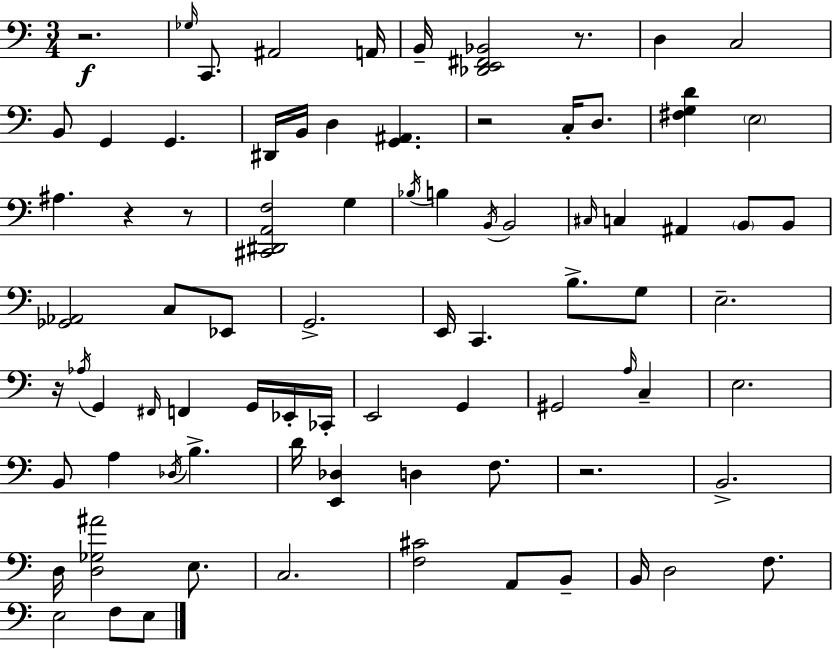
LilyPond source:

{
  \clef bass
  \numericTimeSignature
  \time 3/4
  \key c \major
  r2.\f | \grace { ges16 } c,8. ais,2 a,16 | b,16-- <des, e, fis, bes,>2 r8. | d4 c2 | \break b,8 g,4 g,4. | dis,16 b,16 d4 <g, ais,>4. | r2 c16-. d8. | <fis g d'>4 \parenthesize e2 | \break ais4. r4 r8 | <cis, dis, a, f>2 g4 | \acciaccatura { bes16 } b4 \acciaccatura { b,16 } b,2 | \grace { cis16 } c4 ais,4 \parenthesize b,8 b,8 | \break <ges, aes,>2 c8 ees,8 | g,2.-> | e,16 c,4. b8.-> g8 | e2.-- | \break r16 \acciaccatura { aes16 } g,4 \grace { fis,16 } f,4 g,16 ees,16-. ces,16-. | e,2 g,4 | gis,2 \grace { a16 } c4-- | e2. | \break b,8 a4 \acciaccatura { des16 } b4.-> | d'16 <e, des>4 d4 f8. | r2. | b,2.-> | \break d16 <d ges ais'>2 e8. | c2. | <f cis'>2 a,8 b,8-- | b,16 d2 f8. | \break e2 f8 e8 | \bar "|."
}